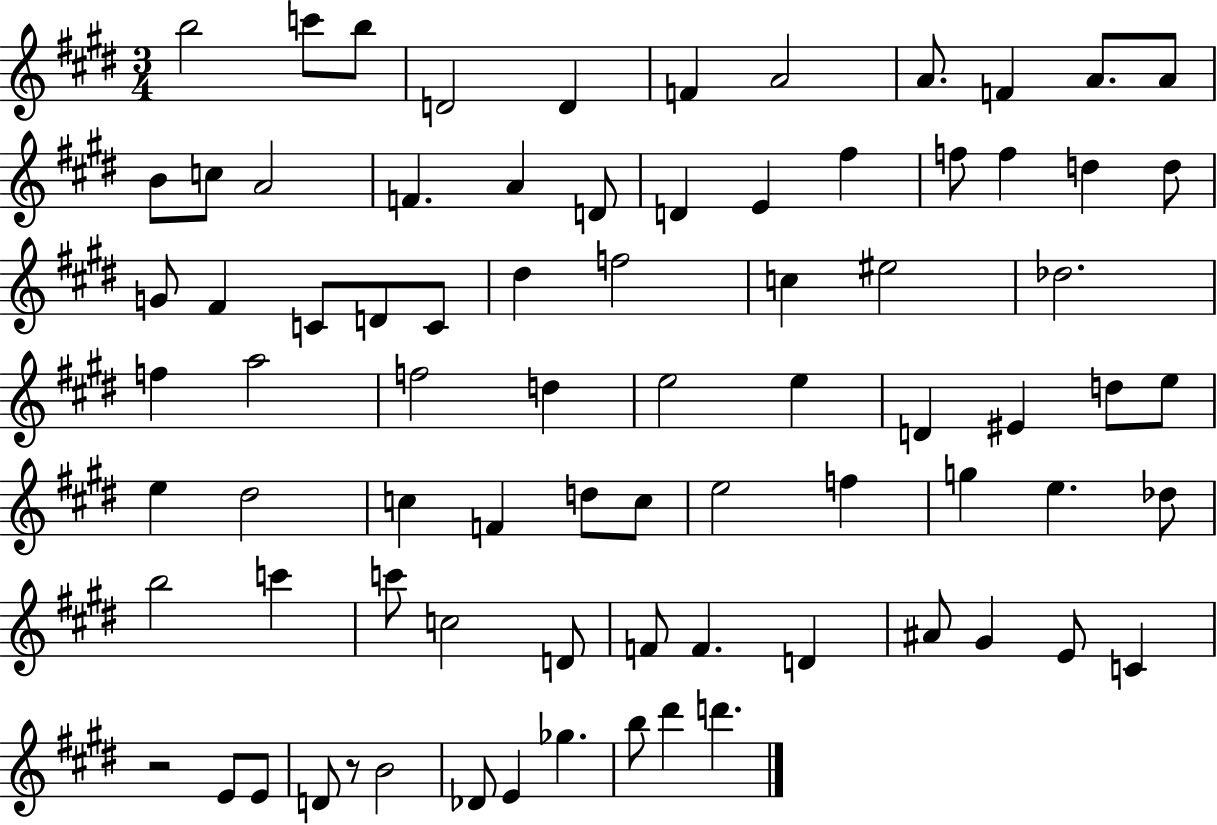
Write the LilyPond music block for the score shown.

{
  \clef treble
  \numericTimeSignature
  \time 3/4
  \key e \major
  b''2 c'''8 b''8 | d'2 d'4 | f'4 a'2 | a'8. f'4 a'8. a'8 | \break b'8 c''8 a'2 | f'4. a'4 d'8 | d'4 e'4 fis''4 | f''8 f''4 d''4 d''8 | \break g'8 fis'4 c'8 d'8 c'8 | dis''4 f''2 | c''4 eis''2 | des''2. | \break f''4 a''2 | f''2 d''4 | e''2 e''4 | d'4 eis'4 d''8 e''8 | \break e''4 dis''2 | c''4 f'4 d''8 c''8 | e''2 f''4 | g''4 e''4. des''8 | \break b''2 c'''4 | c'''8 c''2 d'8 | f'8 f'4. d'4 | ais'8 gis'4 e'8 c'4 | \break r2 e'8 e'8 | d'8 r8 b'2 | des'8 e'4 ges''4. | b''8 dis'''4 d'''4. | \break \bar "|."
}